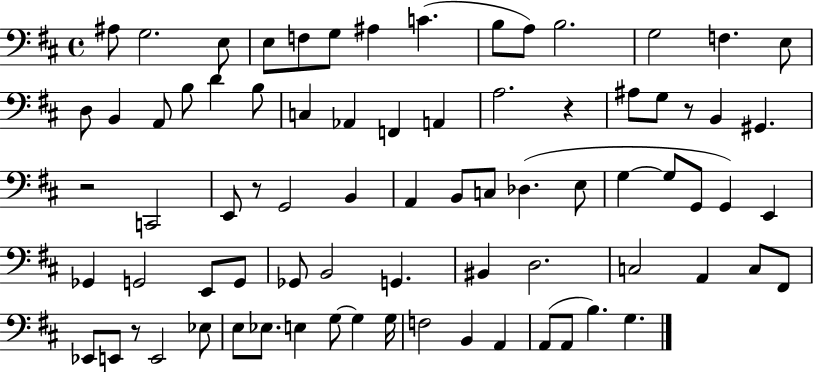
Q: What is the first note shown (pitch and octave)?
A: A#3